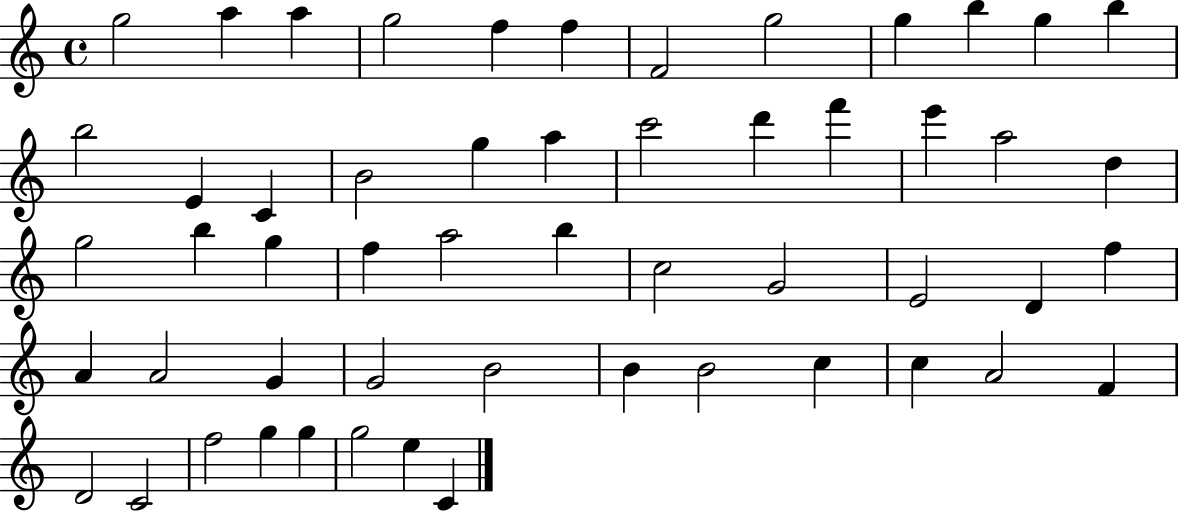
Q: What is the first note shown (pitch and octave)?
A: G5